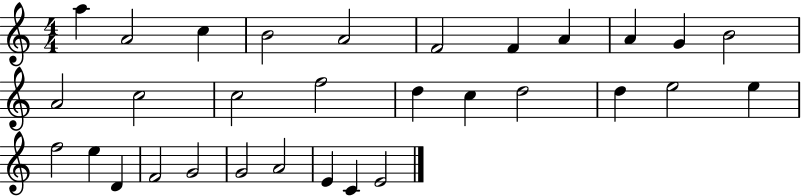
A5/q A4/h C5/q B4/h A4/h F4/h F4/q A4/q A4/q G4/q B4/h A4/h C5/h C5/h F5/h D5/q C5/q D5/h D5/q E5/h E5/q F5/h E5/q D4/q F4/h G4/h G4/h A4/h E4/q C4/q E4/h